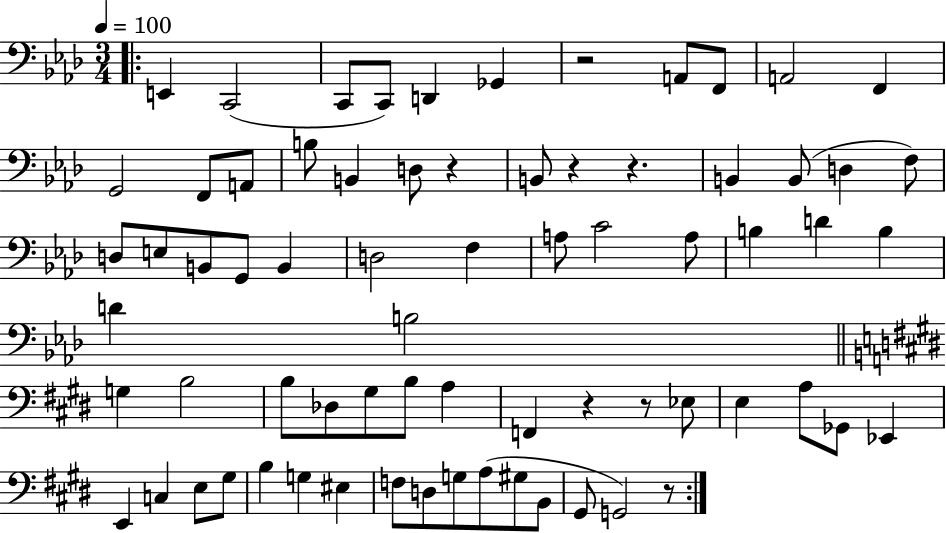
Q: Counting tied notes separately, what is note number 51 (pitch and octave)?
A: C3